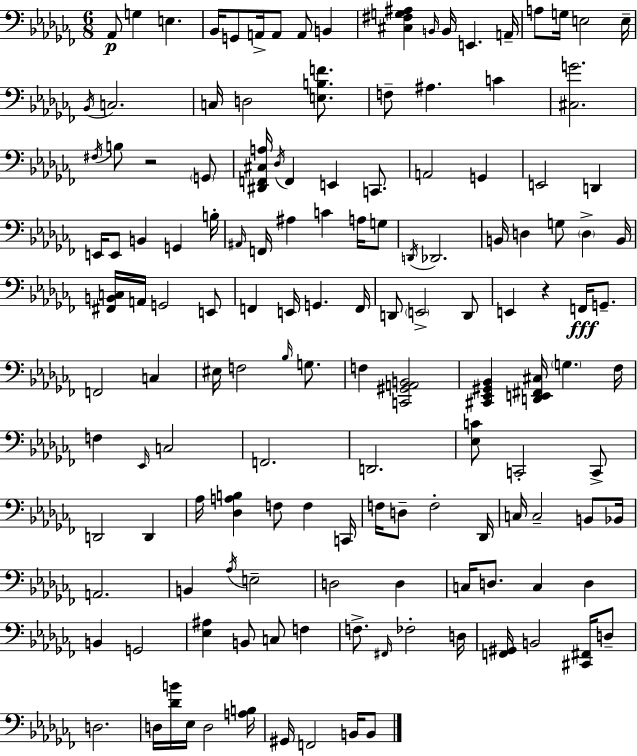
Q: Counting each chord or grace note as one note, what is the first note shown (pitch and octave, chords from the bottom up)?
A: Ab2